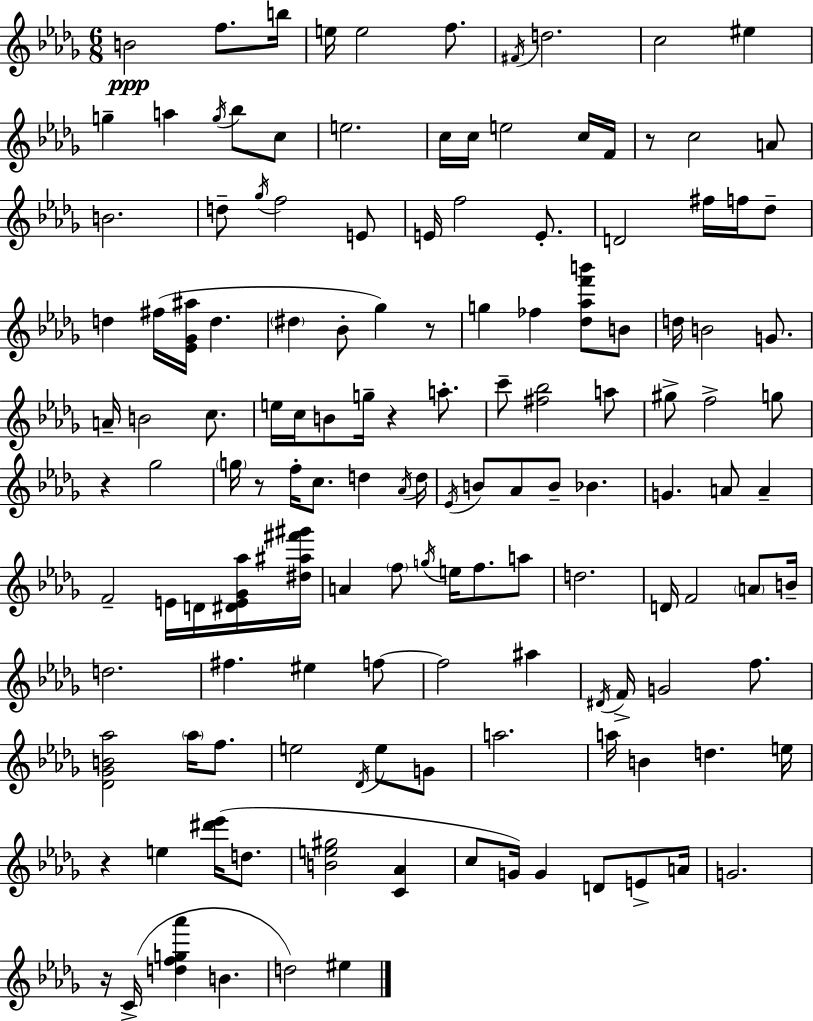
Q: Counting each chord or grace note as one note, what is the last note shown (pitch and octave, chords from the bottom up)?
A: E#5